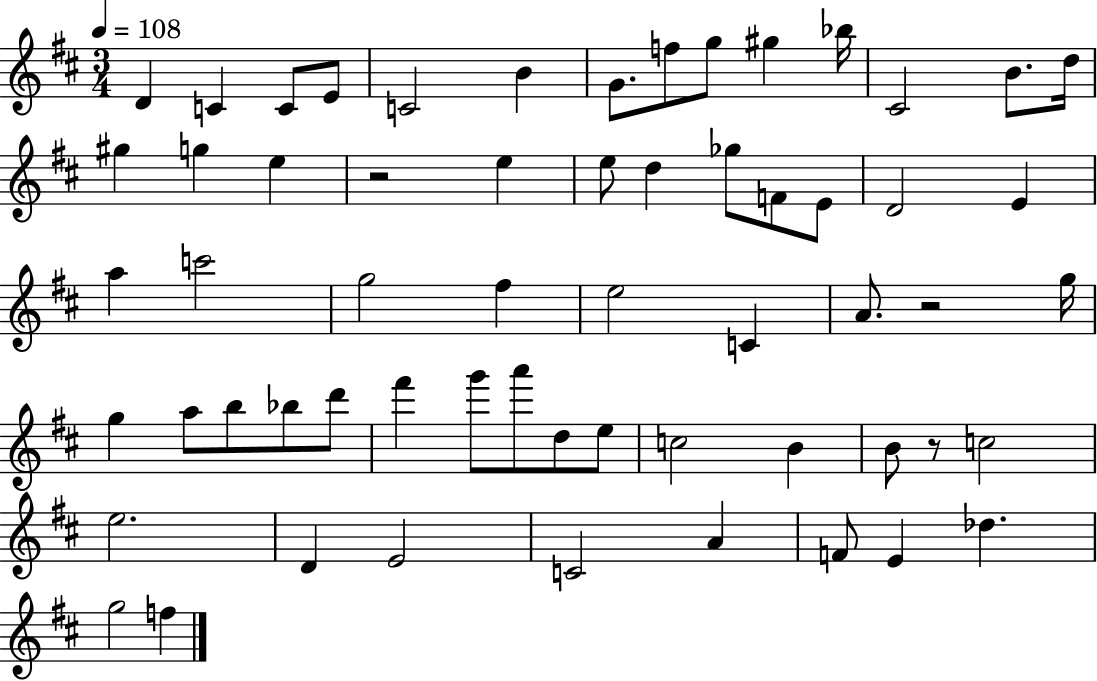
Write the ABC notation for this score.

X:1
T:
M:3/4
L:1/8
Q:1/4=108
K:D
D2 =C2 =C E | =C4 B2 | G3/2 =f g ^g2 _b/2 | C4 B3/2 d/2 |
^g2 =g2 e2 | z4 e2 | e d2 _g =F E | D4 E2 |
a2 =c'4 | g4 f2 | e4 =C2 | A3/2 z4 g/2 |
g2 a b _b d' | f'2 g' a' d e | =c4 B2 | B z =c4 |
e6 | D2 E4 | =C4 A2 | =F E2 _d3 |
g4 =f2 |]